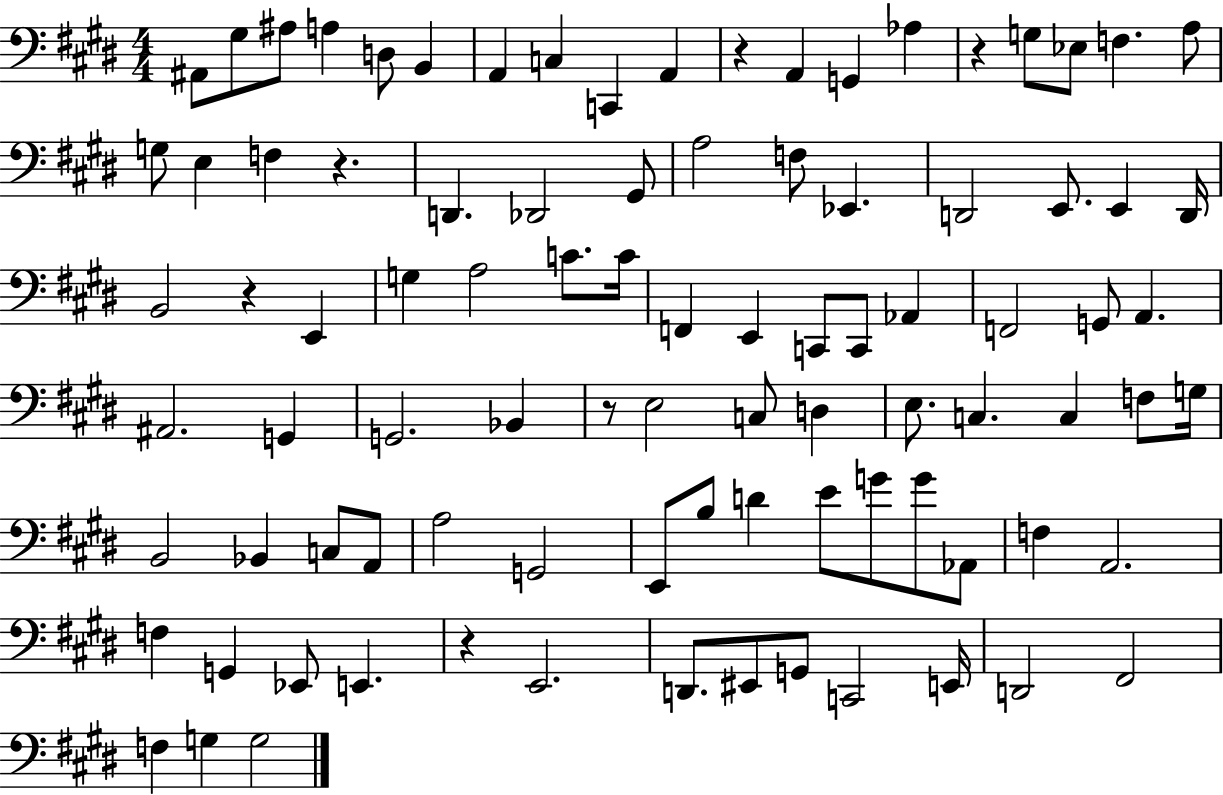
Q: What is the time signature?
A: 4/4